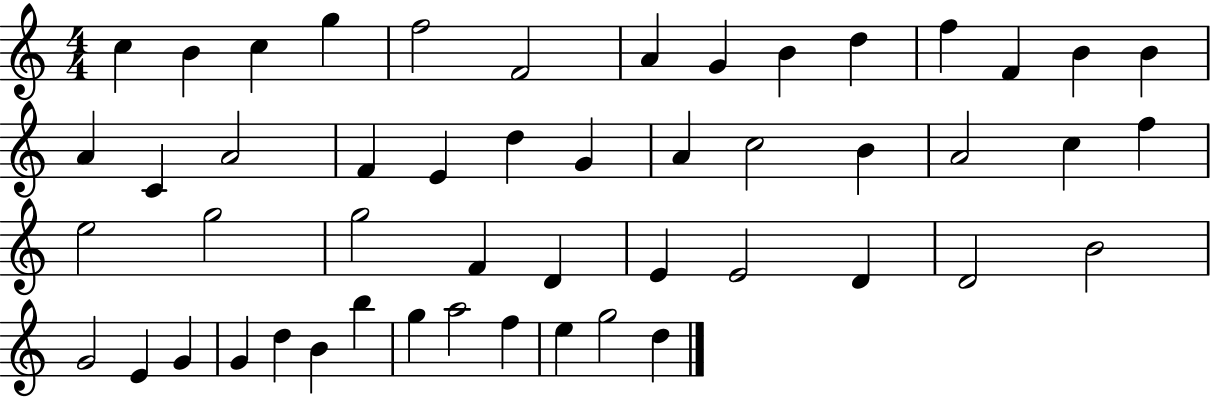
X:1
T:
M:4/4
L:1/8
K:C
c2 B2 c2 g2 | f4 F4 | A2 G2 B2 d2 | f2 F2 B2 B2 |
A2 C2 A4 | F2 E2 d2 G2 | A2 c4 B2 | A4 c2 f2 |
e4 g4 | g4 F2 D2 | E2 E4 D2 | D4 B4 |
G4 E2 G2 | G2 d2 B2 b2 | g2 a4 f2 | e2 g4 d2 |]